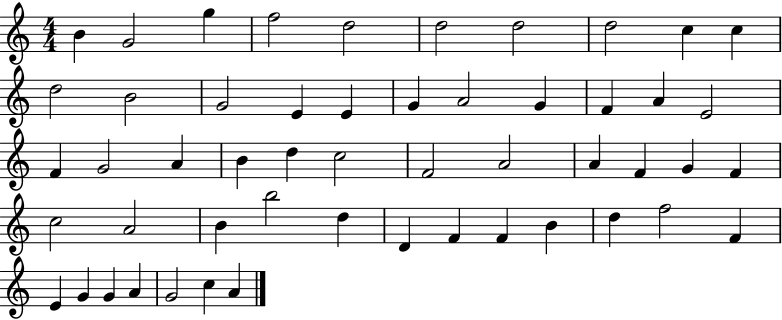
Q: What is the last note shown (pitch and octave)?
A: A4